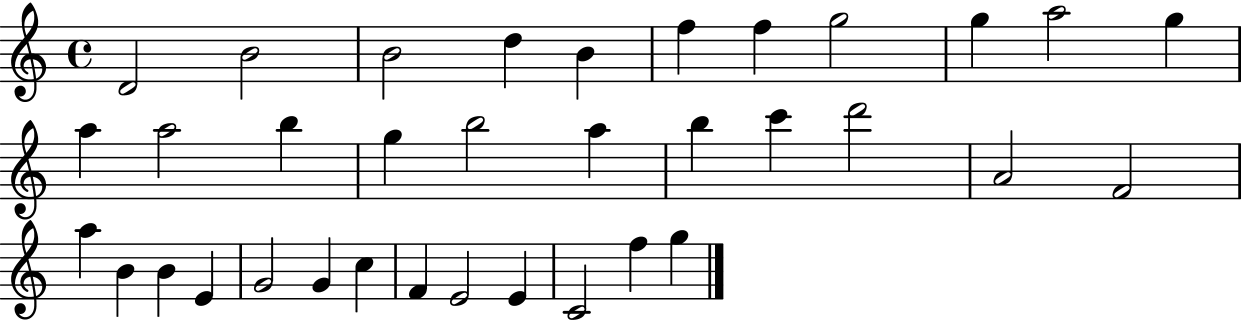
D4/h B4/h B4/h D5/q B4/q F5/q F5/q G5/h G5/q A5/h G5/q A5/q A5/h B5/q G5/q B5/h A5/q B5/q C6/q D6/h A4/h F4/h A5/q B4/q B4/q E4/q G4/h G4/q C5/q F4/q E4/h E4/q C4/h F5/q G5/q